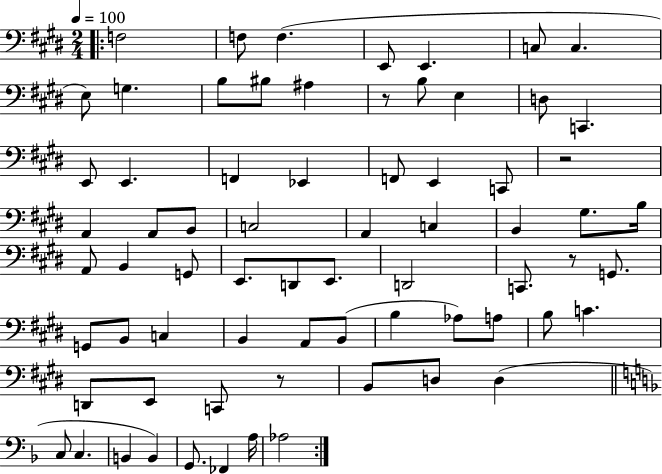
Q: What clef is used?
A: bass